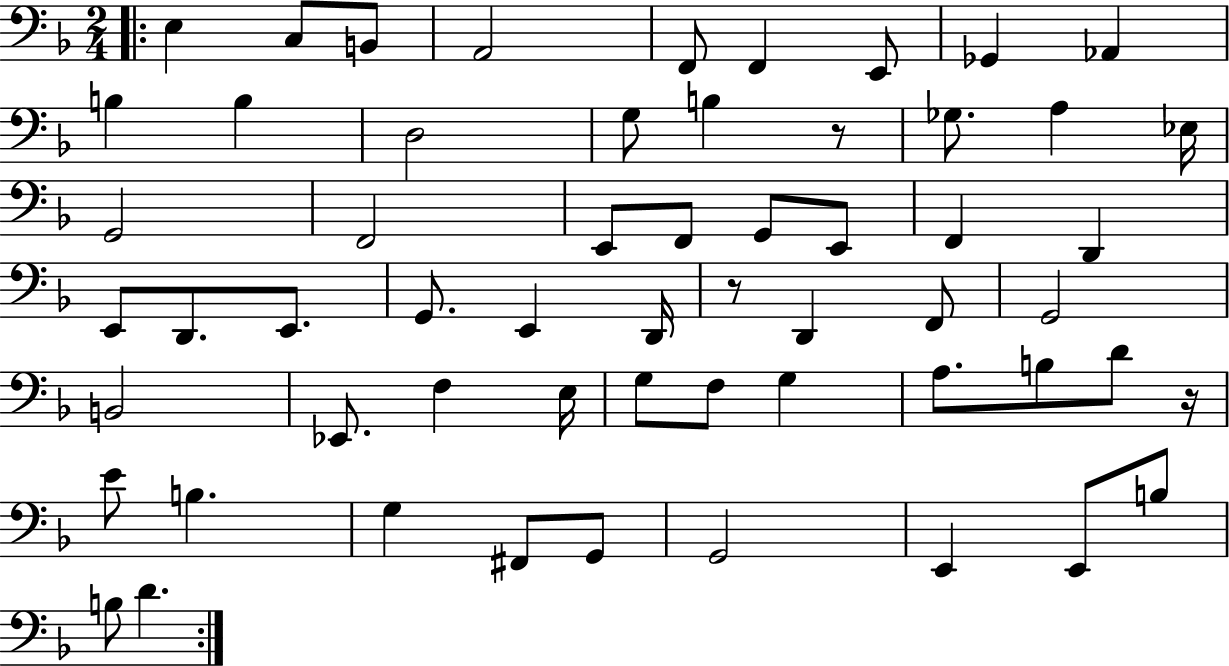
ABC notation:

X:1
T:
M:2/4
L:1/8
K:F clef=bass
|: E,2 C, =B,, | A,,4 | F,, F,,2 E,, | _G,,2 _A,,2 |
=B,2 =B,2 | D,4 | G, =B,2 z | _G,3/2 A,2 _E,/2 |
G,,4 | F,,4 | E,, F,, G,, E,, | F,,2 D,,2 |
E,, D,,3/2 E,,3/2 | G,,3/2 E,,2 D,,/2 | z D,,2 F,, | G,,4 |
=B,,4 | _E,,3/2 F,2 =E,/2 | G, F, G,2 | A,3/2 =B, D z/2 |
E =B,3 | G,2 ^F,, G,, | G,,4 | E,,2 E,, =B, |
=B, D3 :|